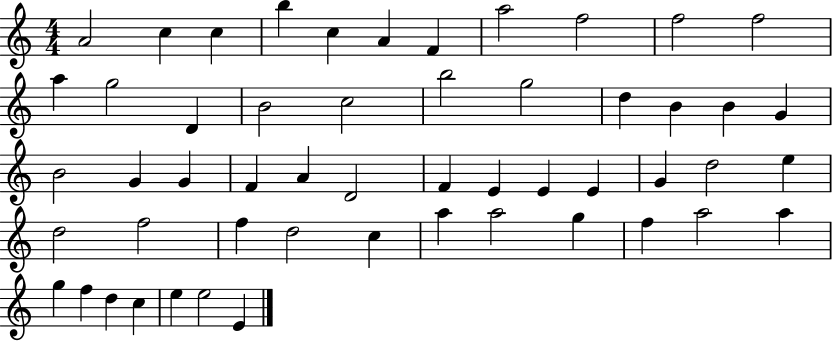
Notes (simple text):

A4/h C5/q C5/q B5/q C5/q A4/q F4/q A5/h F5/h F5/h F5/h A5/q G5/h D4/q B4/h C5/h B5/h G5/h D5/q B4/q B4/q G4/q B4/h G4/q G4/q F4/q A4/q D4/h F4/q E4/q E4/q E4/q G4/q D5/h E5/q D5/h F5/h F5/q D5/h C5/q A5/q A5/h G5/q F5/q A5/h A5/q G5/q F5/q D5/q C5/q E5/q E5/h E4/q